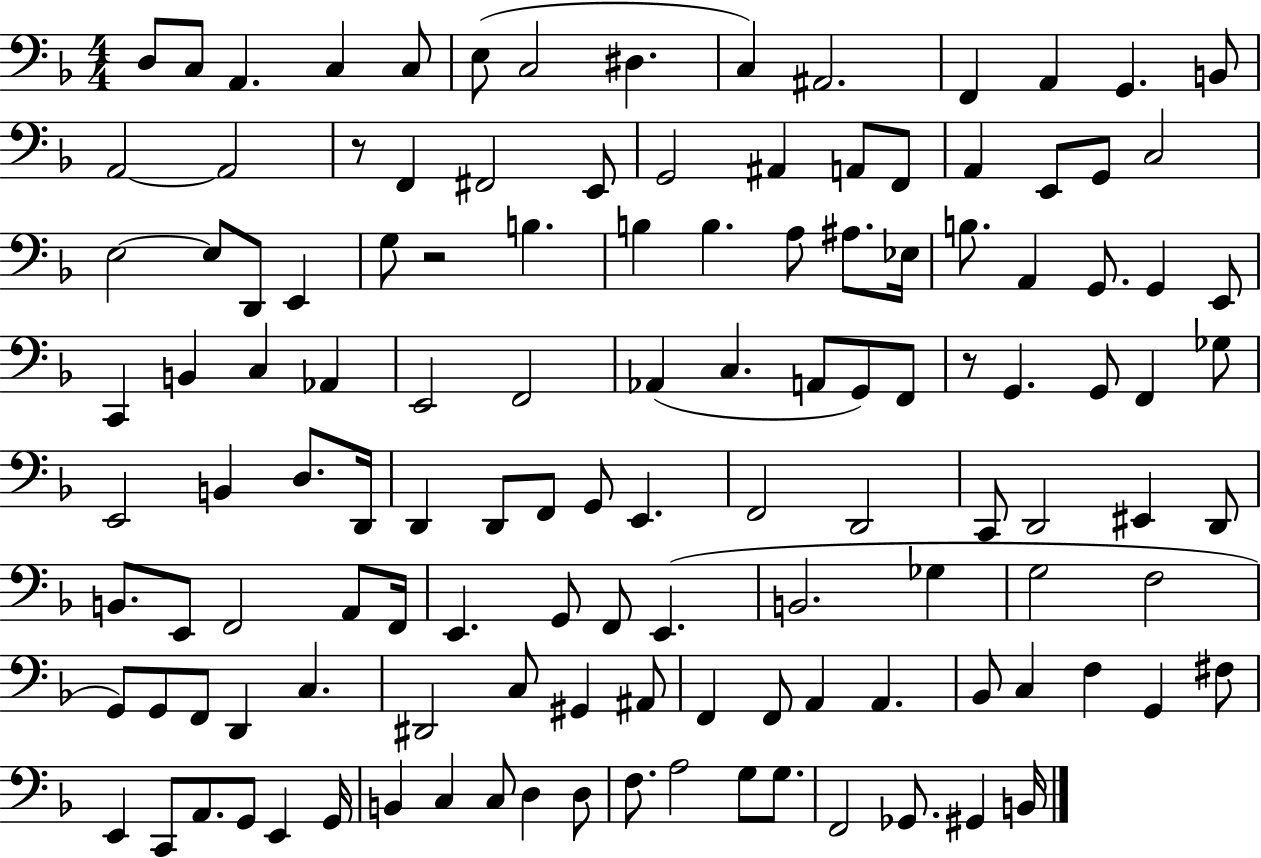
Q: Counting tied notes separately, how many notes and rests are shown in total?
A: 126